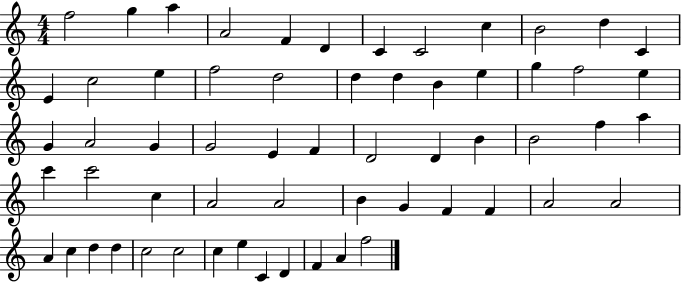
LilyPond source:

{
  \clef treble
  \numericTimeSignature
  \time 4/4
  \key c \major
  f''2 g''4 a''4 | a'2 f'4 d'4 | c'4 c'2 c''4 | b'2 d''4 c'4 | \break e'4 c''2 e''4 | f''2 d''2 | d''4 d''4 b'4 e''4 | g''4 f''2 e''4 | \break g'4 a'2 g'4 | g'2 e'4 f'4 | d'2 d'4 b'4 | b'2 f''4 a''4 | \break c'''4 c'''2 c''4 | a'2 a'2 | b'4 g'4 f'4 f'4 | a'2 a'2 | \break a'4 c''4 d''4 d''4 | c''2 c''2 | c''4 e''4 c'4 d'4 | f'4 a'4 f''2 | \break \bar "|."
}